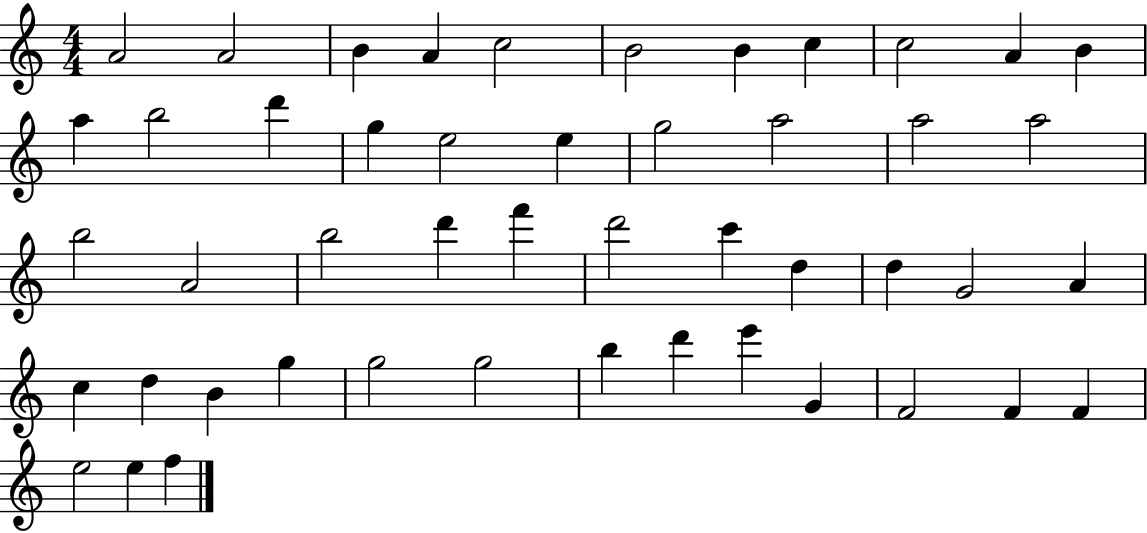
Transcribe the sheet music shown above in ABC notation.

X:1
T:
M:4/4
L:1/8
K:C
A4 A4 | B2 A2 c4 | B4 B2 c2 | c4 A2 B2 |
a2 b4 d'2 | g2 e4 e2 | g4 a4 | a4 a4 |
b4 A4 | b4 d'2 f'2 | d'4 c'2 d2 | d2 G4 A2 |
c2 d2 B2 g2 | g4 g4 | b2 d'2 e'2 G2 | F4 F2 F2 |
e4 e2 f2 |]